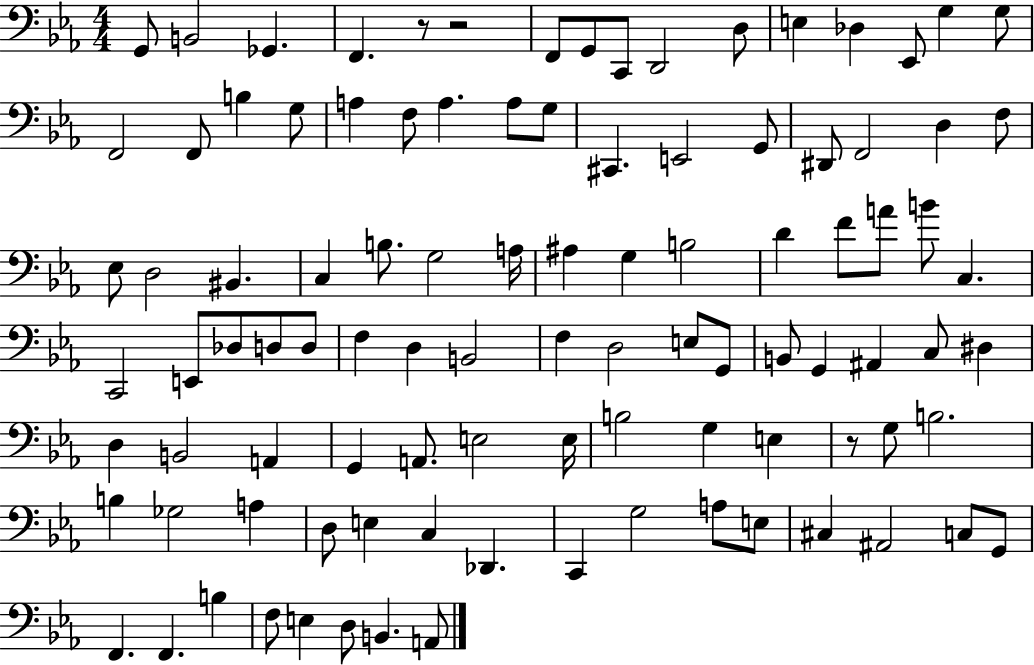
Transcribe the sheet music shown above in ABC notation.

X:1
T:
M:4/4
L:1/8
K:Eb clef=bass
G,, =B,,4 _G,,3 | F,,3 z z4 | F,, G,, C,, D,,4 D, | =E,2 _D,2 _E,, G,2 G, |
F,,4 F,, =B,2 G, | =A,2 F, =A,3 =A, G, | ^C,,3 =E,,4 G,, | ^D,, F,,4 =D,2 F, |
E, D,4 ^B,,3 | C,2 =B,3/2 G,4 =A,/2 | ^A,2 G,2 =B,4 | D2 F =A =B C,3 |
C,,4 =E,, _D, =D, =D, | F,2 D,2 =B,,4 | F,2 D,4 =E, G,, | =B,, G,,2 ^A,,2 C, ^D,2 |
D,2 =B,,4 =A,,2 | G,,2 =A,,3/2 =E,4 =E,/2 | =B,4 G,2 =E,2 | z G, =B,6 |
=B,2 _G,4 =A,2 | D, =E,2 C,2 _D,,3 | C,,2 G,4 =A, =E, | ^C,2 ^A,,4 =C, G,, |
F,,3 F,,3 =B,2 | F, =E,2 D, =B,,3 =A,, |]